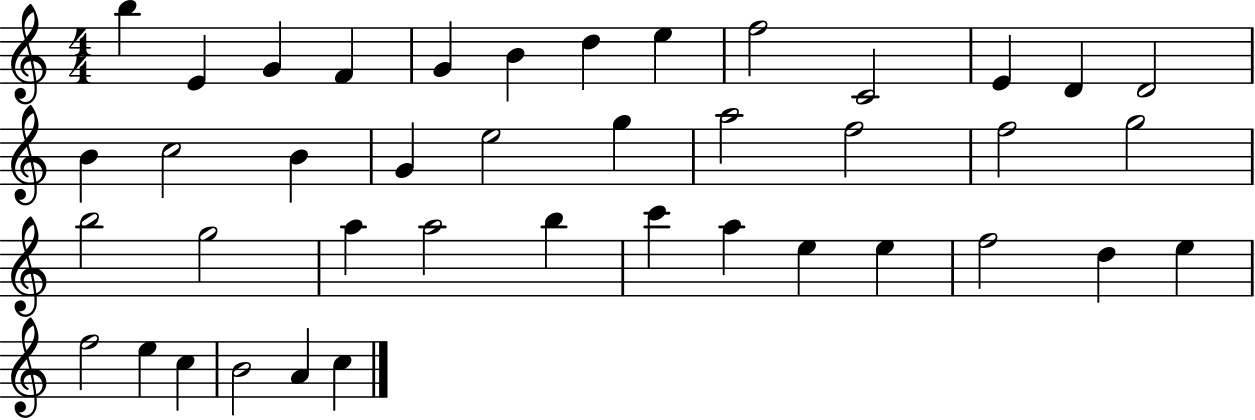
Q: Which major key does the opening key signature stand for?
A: C major